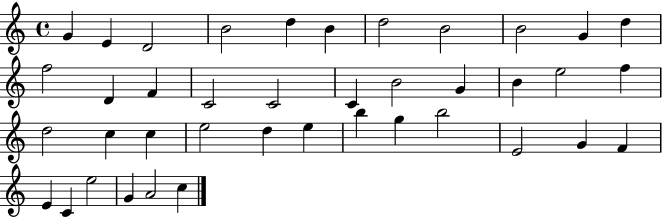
G4/q E4/q D4/h B4/h D5/q B4/q D5/h B4/h B4/h G4/q D5/q F5/h D4/q F4/q C4/h C4/h C4/q B4/h G4/q B4/q E5/h F5/q D5/h C5/q C5/q E5/h D5/q E5/q B5/q G5/q B5/h E4/h G4/q F4/q E4/q C4/q E5/h G4/q A4/h C5/q